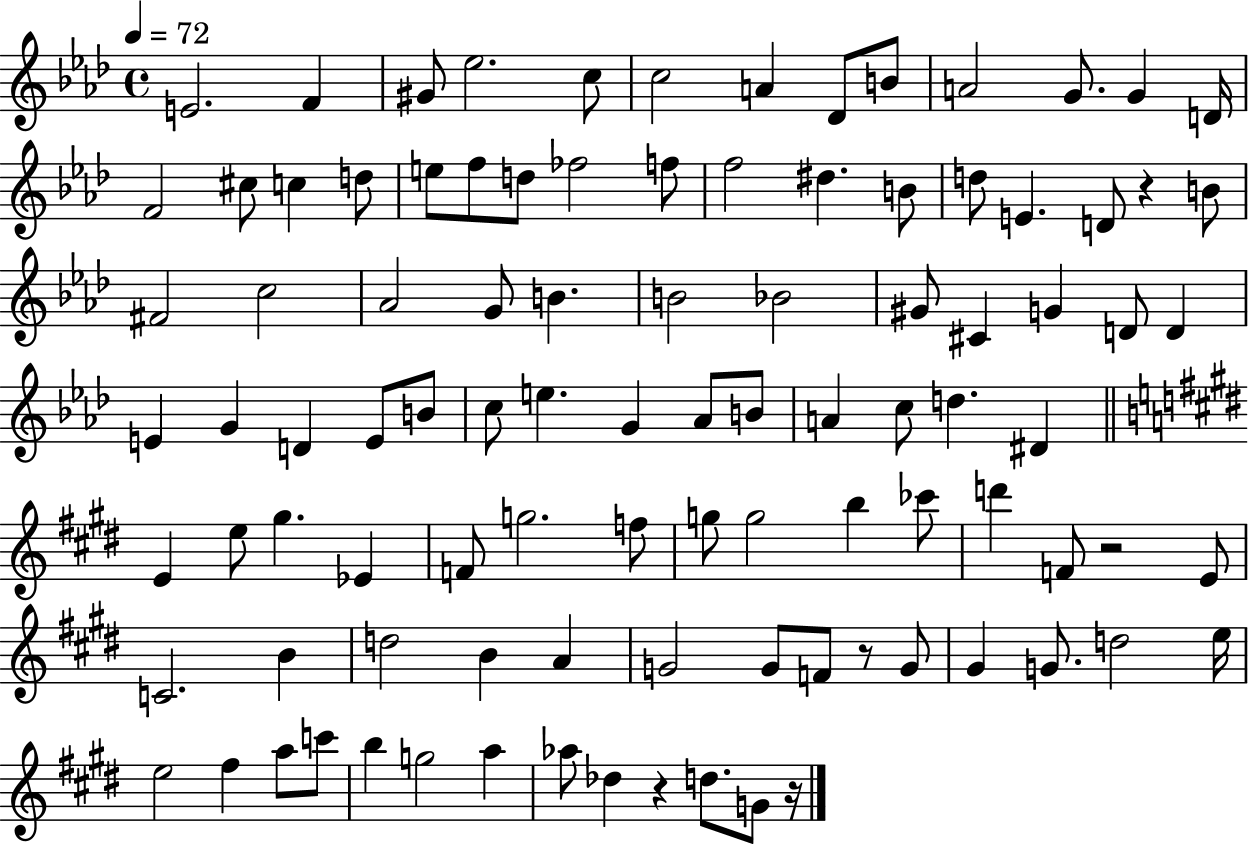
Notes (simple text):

E4/h. F4/q G#4/e Eb5/h. C5/e C5/h A4/q Db4/e B4/e A4/h G4/e. G4/q D4/s F4/h C#5/e C5/q D5/e E5/e F5/e D5/e Fb5/h F5/e F5/h D#5/q. B4/e D5/e E4/q. D4/e R/q B4/e F#4/h C5/h Ab4/h G4/e B4/q. B4/h Bb4/h G#4/e C#4/q G4/q D4/e D4/q E4/q G4/q D4/q E4/e B4/e C5/e E5/q. G4/q Ab4/e B4/e A4/q C5/e D5/q. D#4/q E4/q E5/e G#5/q. Eb4/q F4/e G5/h. F5/e G5/e G5/h B5/q Cb6/e D6/q F4/e R/h E4/e C4/h. B4/q D5/h B4/q A4/q G4/h G4/e F4/e R/e G4/e G#4/q G4/e. D5/h E5/s E5/h F#5/q A5/e C6/e B5/q G5/h A5/q Ab5/e Db5/q R/q D5/e. G4/e R/s